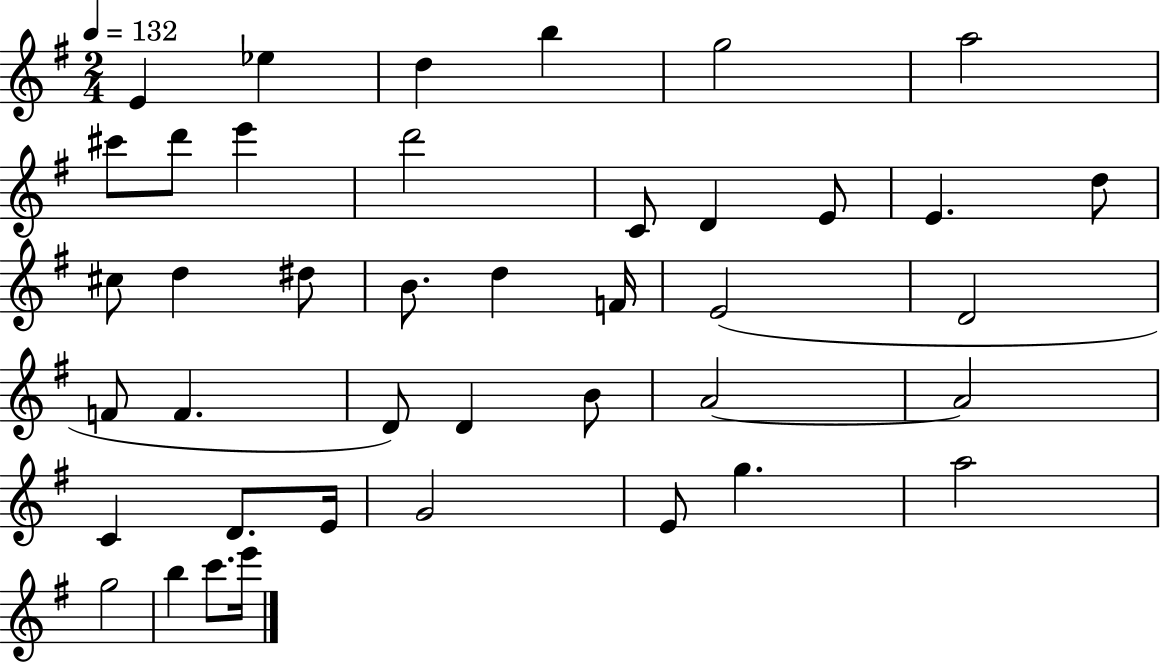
{
  \clef treble
  \numericTimeSignature
  \time 2/4
  \key g \major
  \tempo 4 = 132
  e'4 ees''4 | d''4 b''4 | g''2 | a''2 | \break cis'''8 d'''8 e'''4 | d'''2 | c'8 d'4 e'8 | e'4. d''8 | \break cis''8 d''4 dis''8 | b'8. d''4 f'16 | e'2( | d'2 | \break f'8 f'4. | d'8) d'4 b'8 | a'2~ | a'2 | \break c'4 d'8. e'16 | g'2 | e'8 g''4. | a''2 | \break g''2 | b''4 c'''8. e'''16 | \bar "|."
}